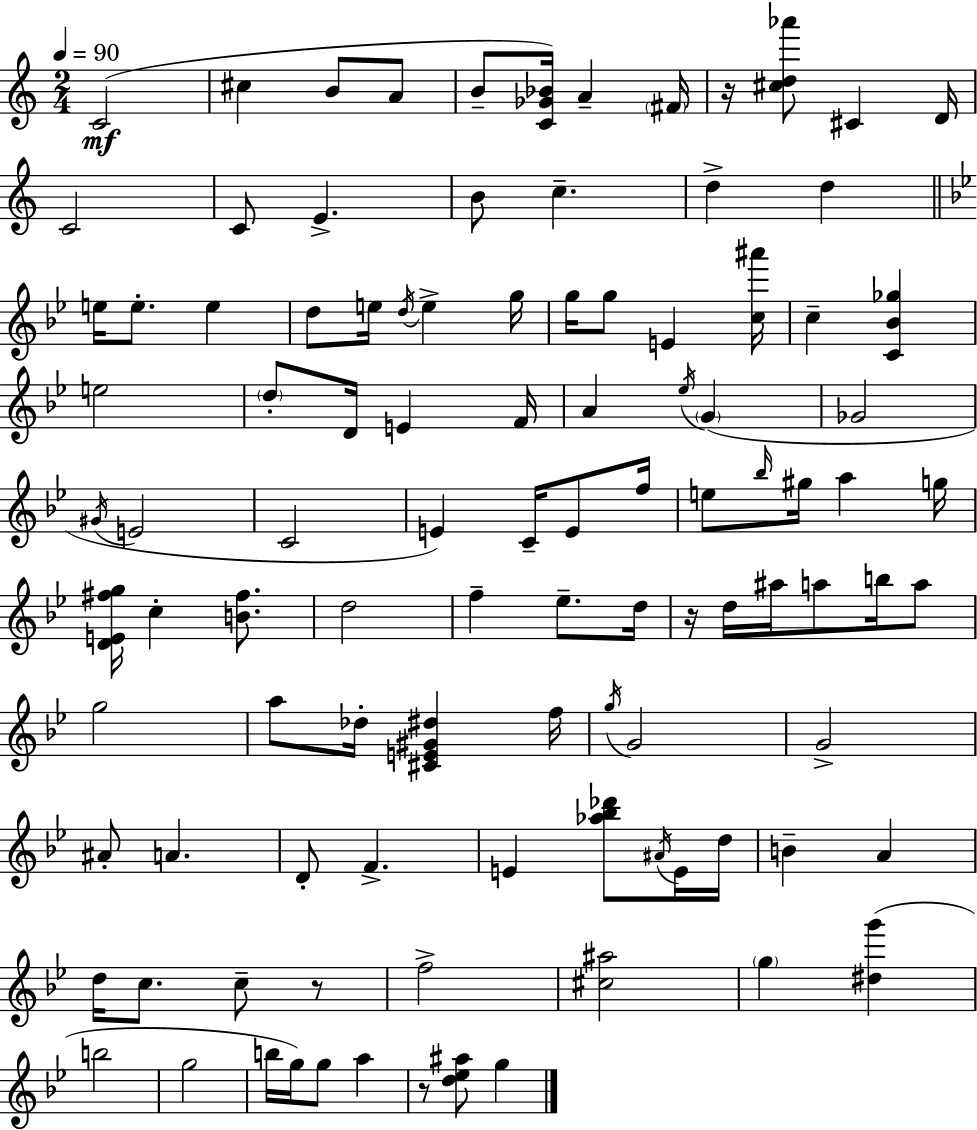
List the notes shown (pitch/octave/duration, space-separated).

C4/h C#5/q B4/e A4/e B4/e [C4,Gb4,Bb4]/s A4/q F#4/s R/s [C#5,D5,Ab6]/e C#4/q D4/s C4/h C4/e E4/q. B4/e C5/q. D5/q D5/q E5/s E5/e. E5/q D5/e E5/s {D5/s} E5/q G5/s G5/s G5/e E4/q [C5,A#6]/s C5/q [C4,Bb4,Gb5]/q E5/h D5/e D4/s E4/q F4/s A4/q {Eb5/s} G4/q Gb4/h {G#4/s} E4/h C4/h E4/q C4/s E4/e F5/s E5/e {Bb5/s} G#5/s A5/q G5/s [D4,E4,F#5,G5]/s C5/q [B4,F#5]/e. D5/h F5/q Eb5/e. D5/s R/s D5/s A#5/s A5/e B5/s A5/e G5/h A5/e Db5/s [C#4,E4,G#4,D#5]/q F5/s {G5/s} G4/h G4/h A#4/e A4/q. D4/e F4/q. E4/q [Ab5,Bb5,Db6]/e {A#4/s} E4/s D5/s B4/q A4/q D5/s C5/e. C5/e R/e F5/h [C#5,A#5]/h G5/q [D#5,G6]/q B5/h G5/h B5/s G5/s G5/e A5/q R/e [D5,Eb5,A#5]/e G5/q